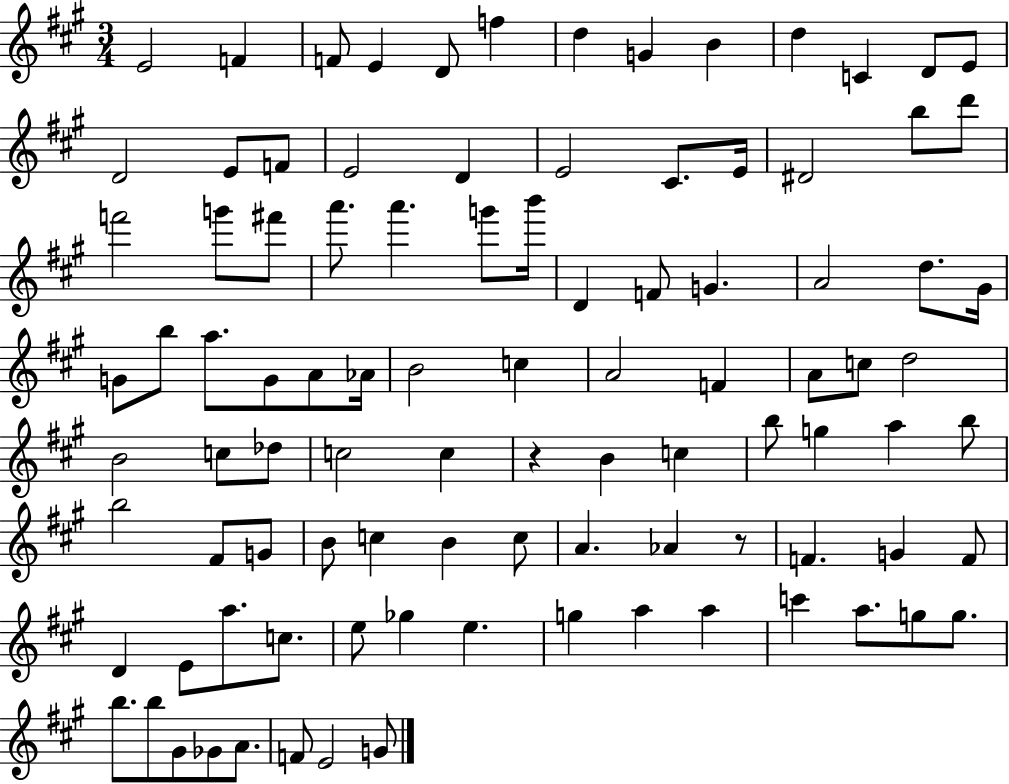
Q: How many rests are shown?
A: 2